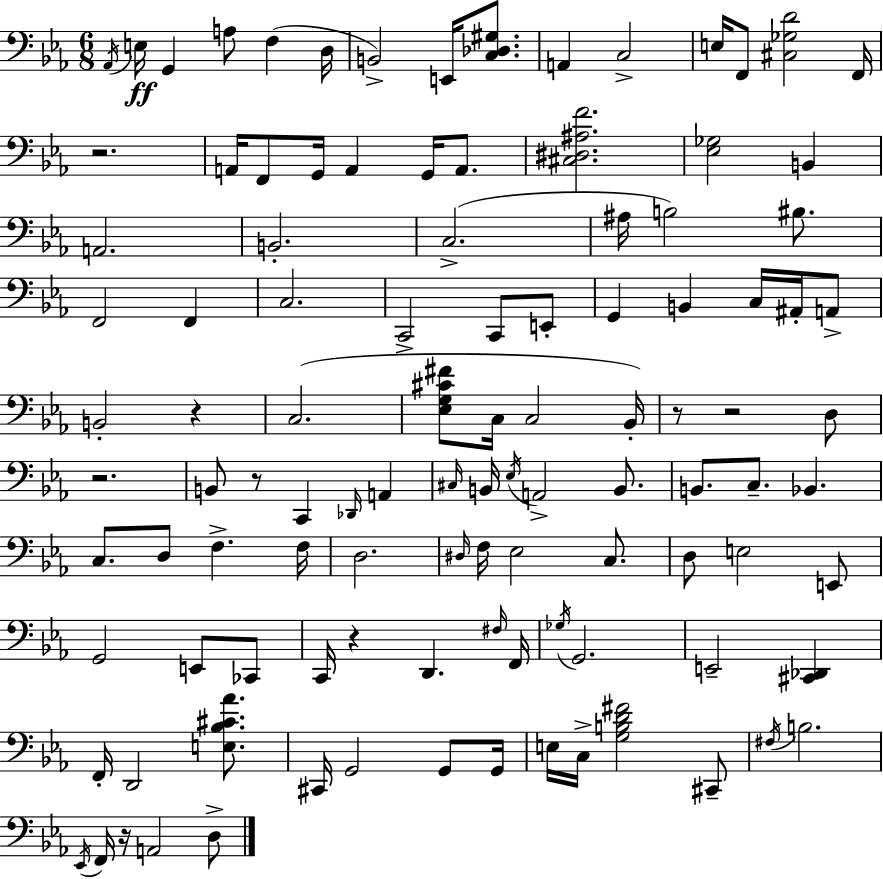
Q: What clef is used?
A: bass